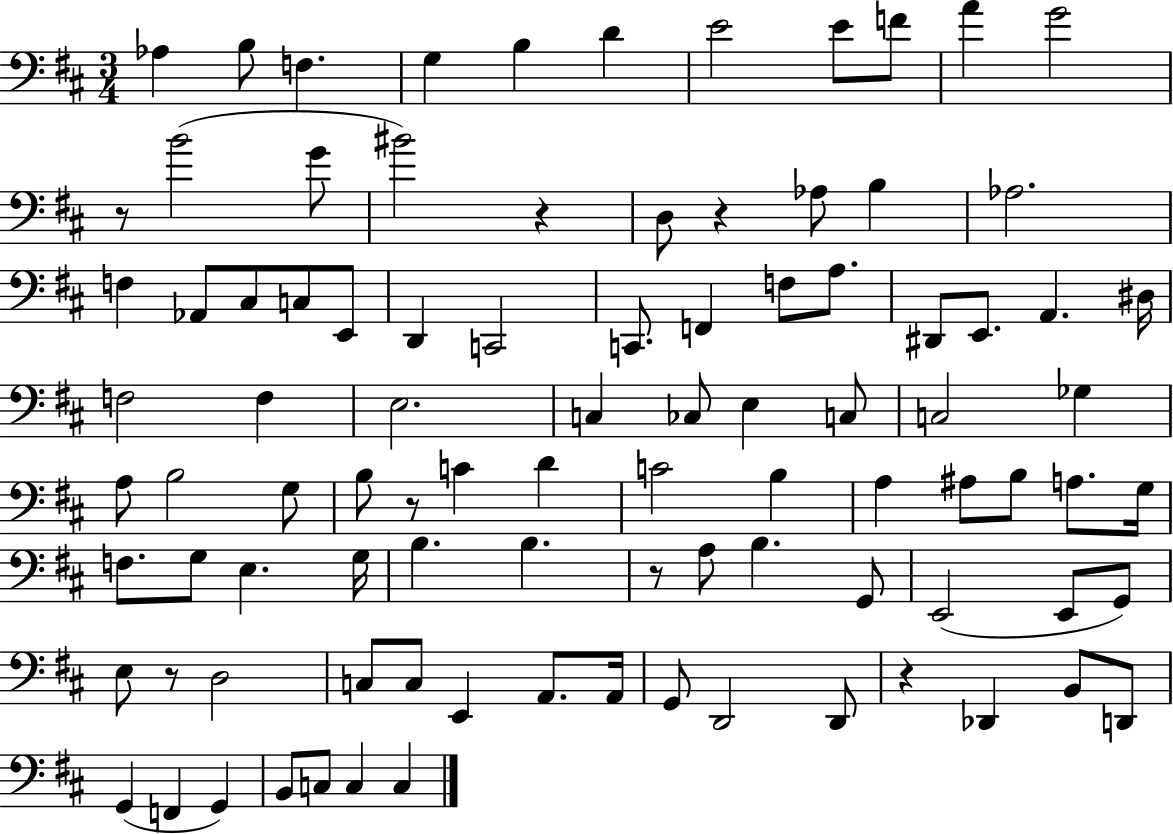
Ab3/q B3/e F3/q. G3/q B3/q D4/q E4/h E4/e F4/e A4/q G4/h R/e B4/h G4/e B#4/h R/q D3/e R/q Ab3/e B3/q Ab3/h. F3/q Ab2/e C#3/e C3/e E2/e D2/q C2/h C2/e. F2/q F3/e A3/e. D#2/e E2/e. A2/q. D#3/s F3/h F3/q E3/h. C3/q Cb3/e E3/q C3/e C3/h Gb3/q A3/e B3/h G3/e B3/e R/e C4/q D4/q C4/h B3/q A3/q A#3/e B3/e A3/e. G3/s F3/e. G3/e E3/q. G3/s B3/q. B3/q. R/e A3/e B3/q. G2/e E2/h E2/e G2/e E3/e R/e D3/h C3/e C3/e E2/q A2/e. A2/s G2/e D2/h D2/e R/q Db2/q B2/e D2/e G2/q F2/q G2/q B2/e C3/e C3/q C3/q